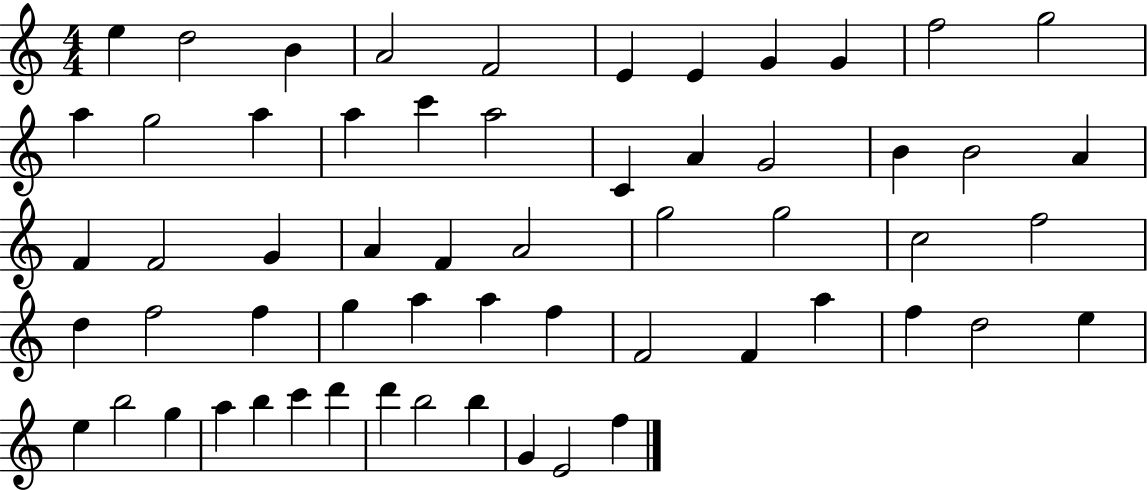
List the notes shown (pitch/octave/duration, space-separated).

E5/q D5/h B4/q A4/h F4/h E4/q E4/q G4/q G4/q F5/h G5/h A5/q G5/h A5/q A5/q C6/q A5/h C4/q A4/q G4/h B4/q B4/h A4/q F4/q F4/h G4/q A4/q F4/q A4/h G5/h G5/h C5/h F5/h D5/q F5/h F5/q G5/q A5/q A5/q F5/q F4/h F4/q A5/q F5/q D5/h E5/q E5/q B5/h G5/q A5/q B5/q C6/q D6/q D6/q B5/h B5/q G4/q E4/h F5/q